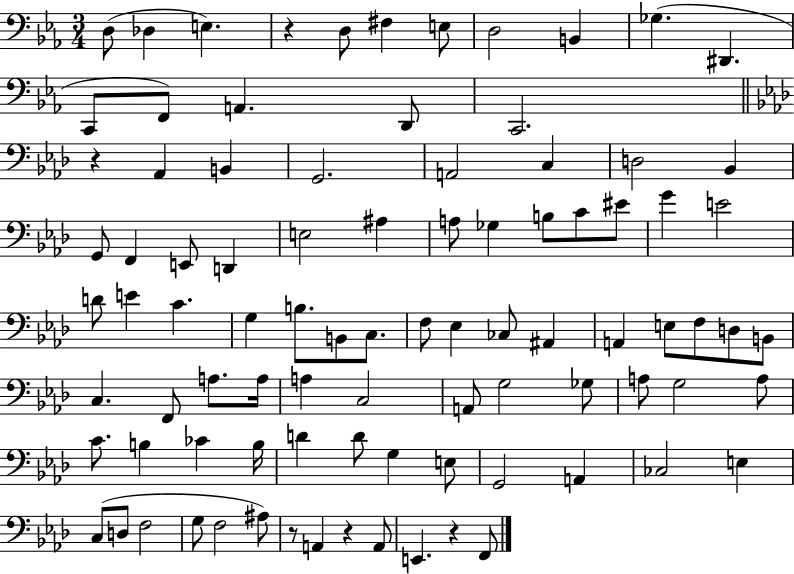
{
  \clef bass
  \numericTimeSignature
  \time 3/4
  \key ees \major
  d8( des4 e4.) | r4 d8 fis4 e8 | d2 b,4 | ges4.( dis,4. | \break c,8 f,8) a,4. d,8 | c,2. | \bar "||" \break \key aes \major r4 aes,4 b,4 | g,2. | a,2 c4 | d2 bes,4 | \break g,8 f,4 e,8 d,4 | e2 ais4 | a8 ges4 b8 c'8 eis'8 | g'4 e'2 | \break d'8 e'4 c'4. | g4 b8. b,8 c8. | f8 ees4 ces8 ais,4 | a,4 e8 f8 d8 b,8 | \break c4. f,8 a8. a16 | a4 c2 | a,8 g2 ges8 | a8 g2 a8 | \break c'8. b4 ces'4 b16 | d'4 d'8 g4 e8 | g,2 a,4 | ces2 e4 | \break c8( d8 f2 | g8 f2 ais8) | r8 a,4 r4 a,8 | e,4. r4 f,8 | \break \bar "|."
}